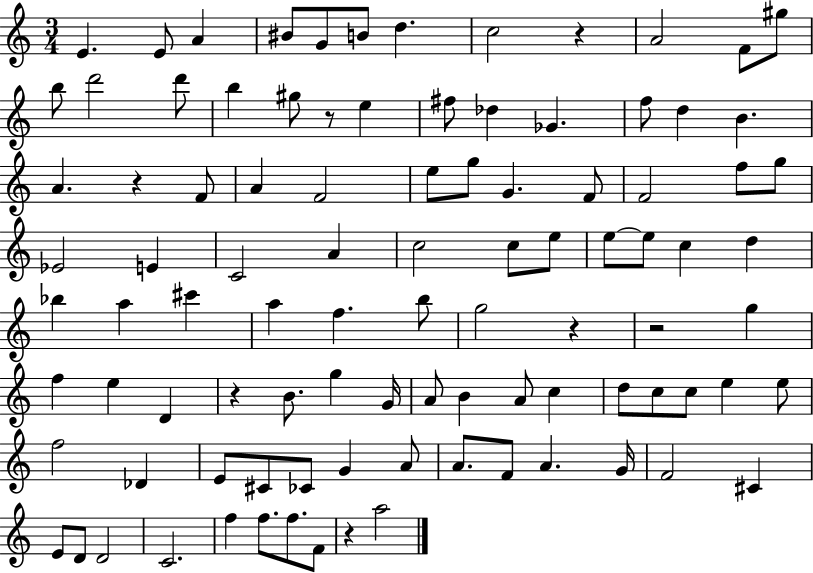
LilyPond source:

{
  \clef treble
  \numericTimeSignature
  \time 3/4
  \key c \major
  e'4. e'8 a'4 | bis'8 g'8 b'8 d''4. | c''2 r4 | a'2 f'8 gis''8 | \break b''8 d'''2 d'''8 | b''4 gis''8 r8 e''4 | fis''8 des''4 ges'4. | f''8 d''4 b'4. | \break a'4. r4 f'8 | a'4 f'2 | e''8 g''8 g'4. f'8 | f'2 f''8 g''8 | \break ees'2 e'4 | c'2 a'4 | c''2 c''8 e''8 | e''8~ e''8 c''4 d''4 | \break bes''4 a''4 cis'''4 | a''4 f''4. b''8 | g''2 r4 | r2 g''4 | \break f''4 e''4 d'4 | r4 b'8. g''4 g'16 | a'8 b'4 a'8 c''4 | d''8 c''8 c''8 e''4 e''8 | \break f''2 des'4 | e'8 cis'8 ces'8 g'4 a'8 | a'8. f'8 a'4. g'16 | f'2 cis'4 | \break e'8 d'8 d'2 | c'2. | f''4 f''8. f''8. f'8 | r4 a''2 | \break \bar "|."
}